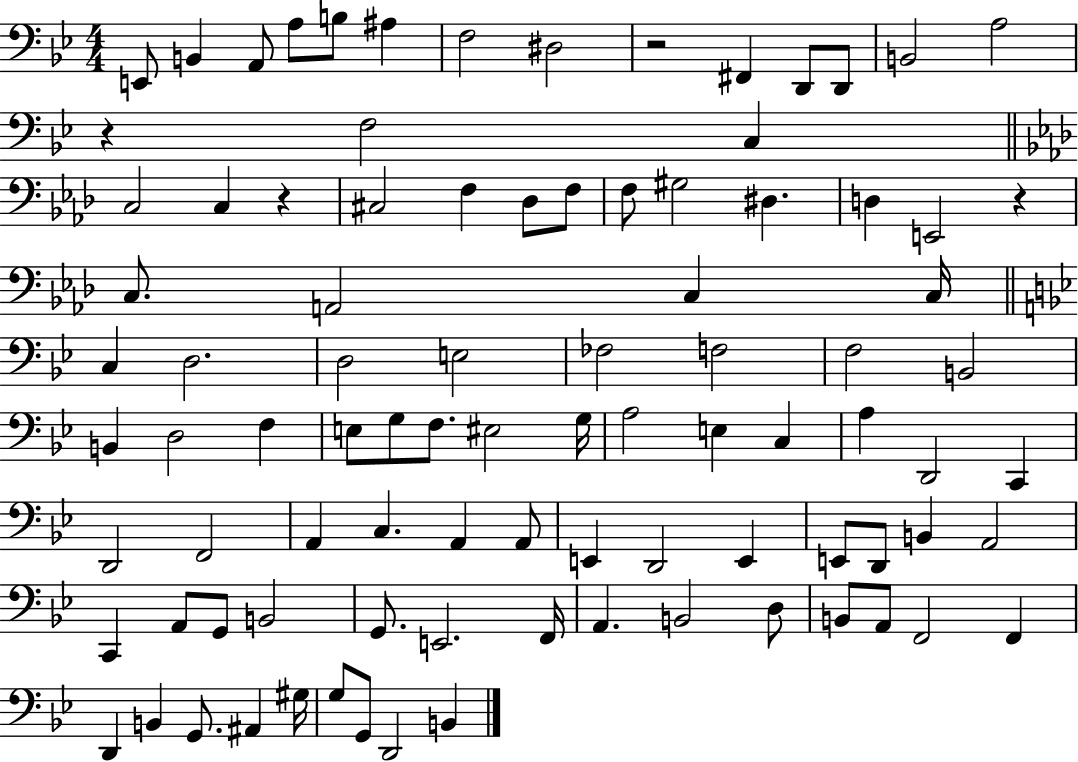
E2/e B2/q A2/e A3/e B3/e A#3/q F3/h D#3/h R/h F#2/q D2/e D2/e B2/h A3/h R/q F3/h C3/q C3/h C3/q R/q C#3/h F3/q Db3/e F3/e F3/e G#3/h D#3/q. D3/q E2/h R/q C3/e. A2/h C3/q C3/s C3/q D3/h. D3/h E3/h Fb3/h F3/h F3/h B2/h B2/q D3/h F3/q E3/e G3/e F3/e. E#3/h G3/s A3/h E3/q C3/q A3/q D2/h C2/q D2/h F2/h A2/q C3/q. A2/q A2/e E2/q D2/h E2/q E2/e D2/e B2/q A2/h C2/q A2/e G2/e B2/h G2/e. E2/h. F2/s A2/q. B2/h D3/e B2/e A2/e F2/h F2/q D2/q B2/q G2/e. A#2/q G#3/s G3/e G2/e D2/h B2/q